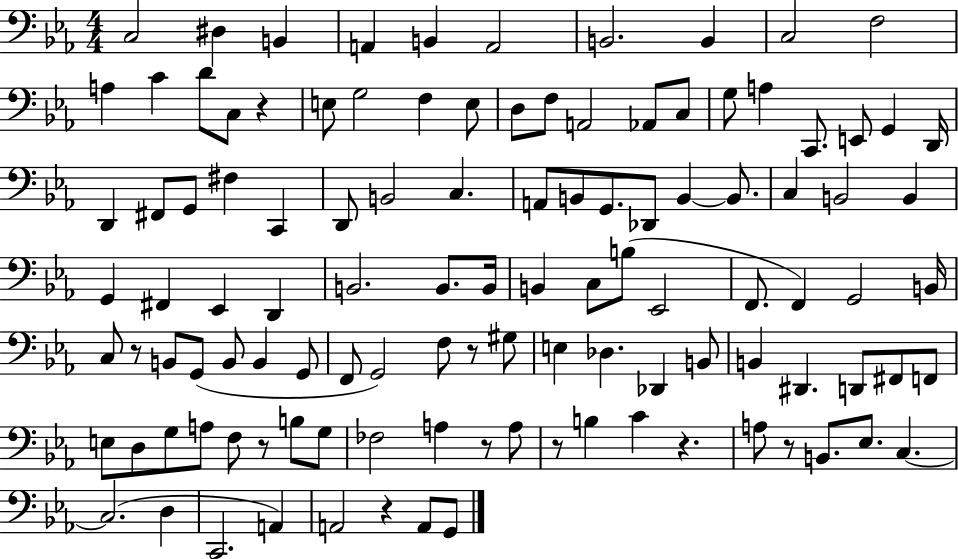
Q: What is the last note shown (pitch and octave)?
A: G2